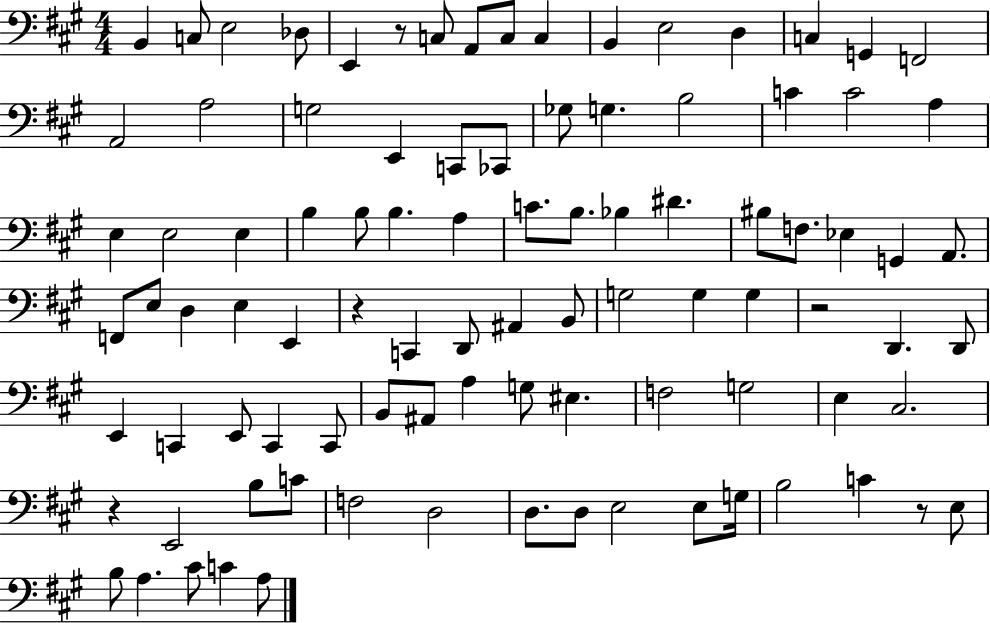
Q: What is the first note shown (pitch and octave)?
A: B2